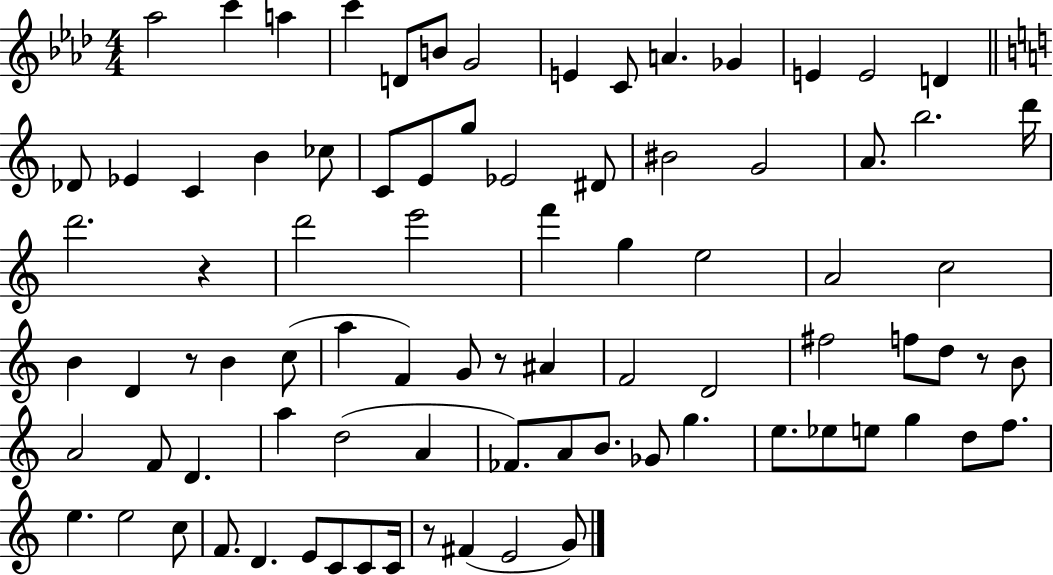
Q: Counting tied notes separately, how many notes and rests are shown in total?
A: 85